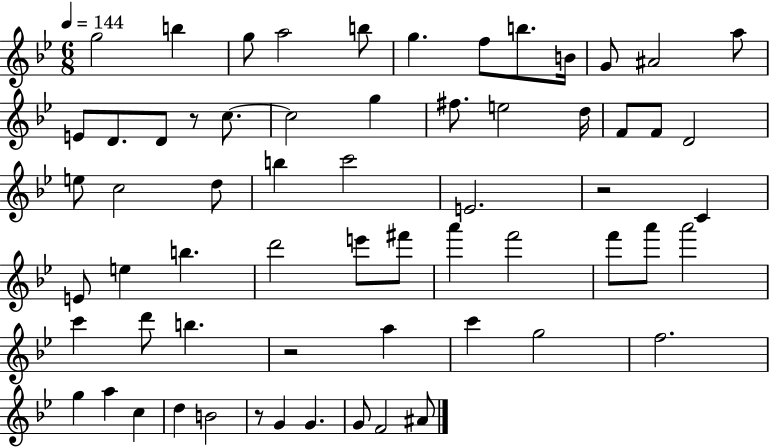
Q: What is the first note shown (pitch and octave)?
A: G5